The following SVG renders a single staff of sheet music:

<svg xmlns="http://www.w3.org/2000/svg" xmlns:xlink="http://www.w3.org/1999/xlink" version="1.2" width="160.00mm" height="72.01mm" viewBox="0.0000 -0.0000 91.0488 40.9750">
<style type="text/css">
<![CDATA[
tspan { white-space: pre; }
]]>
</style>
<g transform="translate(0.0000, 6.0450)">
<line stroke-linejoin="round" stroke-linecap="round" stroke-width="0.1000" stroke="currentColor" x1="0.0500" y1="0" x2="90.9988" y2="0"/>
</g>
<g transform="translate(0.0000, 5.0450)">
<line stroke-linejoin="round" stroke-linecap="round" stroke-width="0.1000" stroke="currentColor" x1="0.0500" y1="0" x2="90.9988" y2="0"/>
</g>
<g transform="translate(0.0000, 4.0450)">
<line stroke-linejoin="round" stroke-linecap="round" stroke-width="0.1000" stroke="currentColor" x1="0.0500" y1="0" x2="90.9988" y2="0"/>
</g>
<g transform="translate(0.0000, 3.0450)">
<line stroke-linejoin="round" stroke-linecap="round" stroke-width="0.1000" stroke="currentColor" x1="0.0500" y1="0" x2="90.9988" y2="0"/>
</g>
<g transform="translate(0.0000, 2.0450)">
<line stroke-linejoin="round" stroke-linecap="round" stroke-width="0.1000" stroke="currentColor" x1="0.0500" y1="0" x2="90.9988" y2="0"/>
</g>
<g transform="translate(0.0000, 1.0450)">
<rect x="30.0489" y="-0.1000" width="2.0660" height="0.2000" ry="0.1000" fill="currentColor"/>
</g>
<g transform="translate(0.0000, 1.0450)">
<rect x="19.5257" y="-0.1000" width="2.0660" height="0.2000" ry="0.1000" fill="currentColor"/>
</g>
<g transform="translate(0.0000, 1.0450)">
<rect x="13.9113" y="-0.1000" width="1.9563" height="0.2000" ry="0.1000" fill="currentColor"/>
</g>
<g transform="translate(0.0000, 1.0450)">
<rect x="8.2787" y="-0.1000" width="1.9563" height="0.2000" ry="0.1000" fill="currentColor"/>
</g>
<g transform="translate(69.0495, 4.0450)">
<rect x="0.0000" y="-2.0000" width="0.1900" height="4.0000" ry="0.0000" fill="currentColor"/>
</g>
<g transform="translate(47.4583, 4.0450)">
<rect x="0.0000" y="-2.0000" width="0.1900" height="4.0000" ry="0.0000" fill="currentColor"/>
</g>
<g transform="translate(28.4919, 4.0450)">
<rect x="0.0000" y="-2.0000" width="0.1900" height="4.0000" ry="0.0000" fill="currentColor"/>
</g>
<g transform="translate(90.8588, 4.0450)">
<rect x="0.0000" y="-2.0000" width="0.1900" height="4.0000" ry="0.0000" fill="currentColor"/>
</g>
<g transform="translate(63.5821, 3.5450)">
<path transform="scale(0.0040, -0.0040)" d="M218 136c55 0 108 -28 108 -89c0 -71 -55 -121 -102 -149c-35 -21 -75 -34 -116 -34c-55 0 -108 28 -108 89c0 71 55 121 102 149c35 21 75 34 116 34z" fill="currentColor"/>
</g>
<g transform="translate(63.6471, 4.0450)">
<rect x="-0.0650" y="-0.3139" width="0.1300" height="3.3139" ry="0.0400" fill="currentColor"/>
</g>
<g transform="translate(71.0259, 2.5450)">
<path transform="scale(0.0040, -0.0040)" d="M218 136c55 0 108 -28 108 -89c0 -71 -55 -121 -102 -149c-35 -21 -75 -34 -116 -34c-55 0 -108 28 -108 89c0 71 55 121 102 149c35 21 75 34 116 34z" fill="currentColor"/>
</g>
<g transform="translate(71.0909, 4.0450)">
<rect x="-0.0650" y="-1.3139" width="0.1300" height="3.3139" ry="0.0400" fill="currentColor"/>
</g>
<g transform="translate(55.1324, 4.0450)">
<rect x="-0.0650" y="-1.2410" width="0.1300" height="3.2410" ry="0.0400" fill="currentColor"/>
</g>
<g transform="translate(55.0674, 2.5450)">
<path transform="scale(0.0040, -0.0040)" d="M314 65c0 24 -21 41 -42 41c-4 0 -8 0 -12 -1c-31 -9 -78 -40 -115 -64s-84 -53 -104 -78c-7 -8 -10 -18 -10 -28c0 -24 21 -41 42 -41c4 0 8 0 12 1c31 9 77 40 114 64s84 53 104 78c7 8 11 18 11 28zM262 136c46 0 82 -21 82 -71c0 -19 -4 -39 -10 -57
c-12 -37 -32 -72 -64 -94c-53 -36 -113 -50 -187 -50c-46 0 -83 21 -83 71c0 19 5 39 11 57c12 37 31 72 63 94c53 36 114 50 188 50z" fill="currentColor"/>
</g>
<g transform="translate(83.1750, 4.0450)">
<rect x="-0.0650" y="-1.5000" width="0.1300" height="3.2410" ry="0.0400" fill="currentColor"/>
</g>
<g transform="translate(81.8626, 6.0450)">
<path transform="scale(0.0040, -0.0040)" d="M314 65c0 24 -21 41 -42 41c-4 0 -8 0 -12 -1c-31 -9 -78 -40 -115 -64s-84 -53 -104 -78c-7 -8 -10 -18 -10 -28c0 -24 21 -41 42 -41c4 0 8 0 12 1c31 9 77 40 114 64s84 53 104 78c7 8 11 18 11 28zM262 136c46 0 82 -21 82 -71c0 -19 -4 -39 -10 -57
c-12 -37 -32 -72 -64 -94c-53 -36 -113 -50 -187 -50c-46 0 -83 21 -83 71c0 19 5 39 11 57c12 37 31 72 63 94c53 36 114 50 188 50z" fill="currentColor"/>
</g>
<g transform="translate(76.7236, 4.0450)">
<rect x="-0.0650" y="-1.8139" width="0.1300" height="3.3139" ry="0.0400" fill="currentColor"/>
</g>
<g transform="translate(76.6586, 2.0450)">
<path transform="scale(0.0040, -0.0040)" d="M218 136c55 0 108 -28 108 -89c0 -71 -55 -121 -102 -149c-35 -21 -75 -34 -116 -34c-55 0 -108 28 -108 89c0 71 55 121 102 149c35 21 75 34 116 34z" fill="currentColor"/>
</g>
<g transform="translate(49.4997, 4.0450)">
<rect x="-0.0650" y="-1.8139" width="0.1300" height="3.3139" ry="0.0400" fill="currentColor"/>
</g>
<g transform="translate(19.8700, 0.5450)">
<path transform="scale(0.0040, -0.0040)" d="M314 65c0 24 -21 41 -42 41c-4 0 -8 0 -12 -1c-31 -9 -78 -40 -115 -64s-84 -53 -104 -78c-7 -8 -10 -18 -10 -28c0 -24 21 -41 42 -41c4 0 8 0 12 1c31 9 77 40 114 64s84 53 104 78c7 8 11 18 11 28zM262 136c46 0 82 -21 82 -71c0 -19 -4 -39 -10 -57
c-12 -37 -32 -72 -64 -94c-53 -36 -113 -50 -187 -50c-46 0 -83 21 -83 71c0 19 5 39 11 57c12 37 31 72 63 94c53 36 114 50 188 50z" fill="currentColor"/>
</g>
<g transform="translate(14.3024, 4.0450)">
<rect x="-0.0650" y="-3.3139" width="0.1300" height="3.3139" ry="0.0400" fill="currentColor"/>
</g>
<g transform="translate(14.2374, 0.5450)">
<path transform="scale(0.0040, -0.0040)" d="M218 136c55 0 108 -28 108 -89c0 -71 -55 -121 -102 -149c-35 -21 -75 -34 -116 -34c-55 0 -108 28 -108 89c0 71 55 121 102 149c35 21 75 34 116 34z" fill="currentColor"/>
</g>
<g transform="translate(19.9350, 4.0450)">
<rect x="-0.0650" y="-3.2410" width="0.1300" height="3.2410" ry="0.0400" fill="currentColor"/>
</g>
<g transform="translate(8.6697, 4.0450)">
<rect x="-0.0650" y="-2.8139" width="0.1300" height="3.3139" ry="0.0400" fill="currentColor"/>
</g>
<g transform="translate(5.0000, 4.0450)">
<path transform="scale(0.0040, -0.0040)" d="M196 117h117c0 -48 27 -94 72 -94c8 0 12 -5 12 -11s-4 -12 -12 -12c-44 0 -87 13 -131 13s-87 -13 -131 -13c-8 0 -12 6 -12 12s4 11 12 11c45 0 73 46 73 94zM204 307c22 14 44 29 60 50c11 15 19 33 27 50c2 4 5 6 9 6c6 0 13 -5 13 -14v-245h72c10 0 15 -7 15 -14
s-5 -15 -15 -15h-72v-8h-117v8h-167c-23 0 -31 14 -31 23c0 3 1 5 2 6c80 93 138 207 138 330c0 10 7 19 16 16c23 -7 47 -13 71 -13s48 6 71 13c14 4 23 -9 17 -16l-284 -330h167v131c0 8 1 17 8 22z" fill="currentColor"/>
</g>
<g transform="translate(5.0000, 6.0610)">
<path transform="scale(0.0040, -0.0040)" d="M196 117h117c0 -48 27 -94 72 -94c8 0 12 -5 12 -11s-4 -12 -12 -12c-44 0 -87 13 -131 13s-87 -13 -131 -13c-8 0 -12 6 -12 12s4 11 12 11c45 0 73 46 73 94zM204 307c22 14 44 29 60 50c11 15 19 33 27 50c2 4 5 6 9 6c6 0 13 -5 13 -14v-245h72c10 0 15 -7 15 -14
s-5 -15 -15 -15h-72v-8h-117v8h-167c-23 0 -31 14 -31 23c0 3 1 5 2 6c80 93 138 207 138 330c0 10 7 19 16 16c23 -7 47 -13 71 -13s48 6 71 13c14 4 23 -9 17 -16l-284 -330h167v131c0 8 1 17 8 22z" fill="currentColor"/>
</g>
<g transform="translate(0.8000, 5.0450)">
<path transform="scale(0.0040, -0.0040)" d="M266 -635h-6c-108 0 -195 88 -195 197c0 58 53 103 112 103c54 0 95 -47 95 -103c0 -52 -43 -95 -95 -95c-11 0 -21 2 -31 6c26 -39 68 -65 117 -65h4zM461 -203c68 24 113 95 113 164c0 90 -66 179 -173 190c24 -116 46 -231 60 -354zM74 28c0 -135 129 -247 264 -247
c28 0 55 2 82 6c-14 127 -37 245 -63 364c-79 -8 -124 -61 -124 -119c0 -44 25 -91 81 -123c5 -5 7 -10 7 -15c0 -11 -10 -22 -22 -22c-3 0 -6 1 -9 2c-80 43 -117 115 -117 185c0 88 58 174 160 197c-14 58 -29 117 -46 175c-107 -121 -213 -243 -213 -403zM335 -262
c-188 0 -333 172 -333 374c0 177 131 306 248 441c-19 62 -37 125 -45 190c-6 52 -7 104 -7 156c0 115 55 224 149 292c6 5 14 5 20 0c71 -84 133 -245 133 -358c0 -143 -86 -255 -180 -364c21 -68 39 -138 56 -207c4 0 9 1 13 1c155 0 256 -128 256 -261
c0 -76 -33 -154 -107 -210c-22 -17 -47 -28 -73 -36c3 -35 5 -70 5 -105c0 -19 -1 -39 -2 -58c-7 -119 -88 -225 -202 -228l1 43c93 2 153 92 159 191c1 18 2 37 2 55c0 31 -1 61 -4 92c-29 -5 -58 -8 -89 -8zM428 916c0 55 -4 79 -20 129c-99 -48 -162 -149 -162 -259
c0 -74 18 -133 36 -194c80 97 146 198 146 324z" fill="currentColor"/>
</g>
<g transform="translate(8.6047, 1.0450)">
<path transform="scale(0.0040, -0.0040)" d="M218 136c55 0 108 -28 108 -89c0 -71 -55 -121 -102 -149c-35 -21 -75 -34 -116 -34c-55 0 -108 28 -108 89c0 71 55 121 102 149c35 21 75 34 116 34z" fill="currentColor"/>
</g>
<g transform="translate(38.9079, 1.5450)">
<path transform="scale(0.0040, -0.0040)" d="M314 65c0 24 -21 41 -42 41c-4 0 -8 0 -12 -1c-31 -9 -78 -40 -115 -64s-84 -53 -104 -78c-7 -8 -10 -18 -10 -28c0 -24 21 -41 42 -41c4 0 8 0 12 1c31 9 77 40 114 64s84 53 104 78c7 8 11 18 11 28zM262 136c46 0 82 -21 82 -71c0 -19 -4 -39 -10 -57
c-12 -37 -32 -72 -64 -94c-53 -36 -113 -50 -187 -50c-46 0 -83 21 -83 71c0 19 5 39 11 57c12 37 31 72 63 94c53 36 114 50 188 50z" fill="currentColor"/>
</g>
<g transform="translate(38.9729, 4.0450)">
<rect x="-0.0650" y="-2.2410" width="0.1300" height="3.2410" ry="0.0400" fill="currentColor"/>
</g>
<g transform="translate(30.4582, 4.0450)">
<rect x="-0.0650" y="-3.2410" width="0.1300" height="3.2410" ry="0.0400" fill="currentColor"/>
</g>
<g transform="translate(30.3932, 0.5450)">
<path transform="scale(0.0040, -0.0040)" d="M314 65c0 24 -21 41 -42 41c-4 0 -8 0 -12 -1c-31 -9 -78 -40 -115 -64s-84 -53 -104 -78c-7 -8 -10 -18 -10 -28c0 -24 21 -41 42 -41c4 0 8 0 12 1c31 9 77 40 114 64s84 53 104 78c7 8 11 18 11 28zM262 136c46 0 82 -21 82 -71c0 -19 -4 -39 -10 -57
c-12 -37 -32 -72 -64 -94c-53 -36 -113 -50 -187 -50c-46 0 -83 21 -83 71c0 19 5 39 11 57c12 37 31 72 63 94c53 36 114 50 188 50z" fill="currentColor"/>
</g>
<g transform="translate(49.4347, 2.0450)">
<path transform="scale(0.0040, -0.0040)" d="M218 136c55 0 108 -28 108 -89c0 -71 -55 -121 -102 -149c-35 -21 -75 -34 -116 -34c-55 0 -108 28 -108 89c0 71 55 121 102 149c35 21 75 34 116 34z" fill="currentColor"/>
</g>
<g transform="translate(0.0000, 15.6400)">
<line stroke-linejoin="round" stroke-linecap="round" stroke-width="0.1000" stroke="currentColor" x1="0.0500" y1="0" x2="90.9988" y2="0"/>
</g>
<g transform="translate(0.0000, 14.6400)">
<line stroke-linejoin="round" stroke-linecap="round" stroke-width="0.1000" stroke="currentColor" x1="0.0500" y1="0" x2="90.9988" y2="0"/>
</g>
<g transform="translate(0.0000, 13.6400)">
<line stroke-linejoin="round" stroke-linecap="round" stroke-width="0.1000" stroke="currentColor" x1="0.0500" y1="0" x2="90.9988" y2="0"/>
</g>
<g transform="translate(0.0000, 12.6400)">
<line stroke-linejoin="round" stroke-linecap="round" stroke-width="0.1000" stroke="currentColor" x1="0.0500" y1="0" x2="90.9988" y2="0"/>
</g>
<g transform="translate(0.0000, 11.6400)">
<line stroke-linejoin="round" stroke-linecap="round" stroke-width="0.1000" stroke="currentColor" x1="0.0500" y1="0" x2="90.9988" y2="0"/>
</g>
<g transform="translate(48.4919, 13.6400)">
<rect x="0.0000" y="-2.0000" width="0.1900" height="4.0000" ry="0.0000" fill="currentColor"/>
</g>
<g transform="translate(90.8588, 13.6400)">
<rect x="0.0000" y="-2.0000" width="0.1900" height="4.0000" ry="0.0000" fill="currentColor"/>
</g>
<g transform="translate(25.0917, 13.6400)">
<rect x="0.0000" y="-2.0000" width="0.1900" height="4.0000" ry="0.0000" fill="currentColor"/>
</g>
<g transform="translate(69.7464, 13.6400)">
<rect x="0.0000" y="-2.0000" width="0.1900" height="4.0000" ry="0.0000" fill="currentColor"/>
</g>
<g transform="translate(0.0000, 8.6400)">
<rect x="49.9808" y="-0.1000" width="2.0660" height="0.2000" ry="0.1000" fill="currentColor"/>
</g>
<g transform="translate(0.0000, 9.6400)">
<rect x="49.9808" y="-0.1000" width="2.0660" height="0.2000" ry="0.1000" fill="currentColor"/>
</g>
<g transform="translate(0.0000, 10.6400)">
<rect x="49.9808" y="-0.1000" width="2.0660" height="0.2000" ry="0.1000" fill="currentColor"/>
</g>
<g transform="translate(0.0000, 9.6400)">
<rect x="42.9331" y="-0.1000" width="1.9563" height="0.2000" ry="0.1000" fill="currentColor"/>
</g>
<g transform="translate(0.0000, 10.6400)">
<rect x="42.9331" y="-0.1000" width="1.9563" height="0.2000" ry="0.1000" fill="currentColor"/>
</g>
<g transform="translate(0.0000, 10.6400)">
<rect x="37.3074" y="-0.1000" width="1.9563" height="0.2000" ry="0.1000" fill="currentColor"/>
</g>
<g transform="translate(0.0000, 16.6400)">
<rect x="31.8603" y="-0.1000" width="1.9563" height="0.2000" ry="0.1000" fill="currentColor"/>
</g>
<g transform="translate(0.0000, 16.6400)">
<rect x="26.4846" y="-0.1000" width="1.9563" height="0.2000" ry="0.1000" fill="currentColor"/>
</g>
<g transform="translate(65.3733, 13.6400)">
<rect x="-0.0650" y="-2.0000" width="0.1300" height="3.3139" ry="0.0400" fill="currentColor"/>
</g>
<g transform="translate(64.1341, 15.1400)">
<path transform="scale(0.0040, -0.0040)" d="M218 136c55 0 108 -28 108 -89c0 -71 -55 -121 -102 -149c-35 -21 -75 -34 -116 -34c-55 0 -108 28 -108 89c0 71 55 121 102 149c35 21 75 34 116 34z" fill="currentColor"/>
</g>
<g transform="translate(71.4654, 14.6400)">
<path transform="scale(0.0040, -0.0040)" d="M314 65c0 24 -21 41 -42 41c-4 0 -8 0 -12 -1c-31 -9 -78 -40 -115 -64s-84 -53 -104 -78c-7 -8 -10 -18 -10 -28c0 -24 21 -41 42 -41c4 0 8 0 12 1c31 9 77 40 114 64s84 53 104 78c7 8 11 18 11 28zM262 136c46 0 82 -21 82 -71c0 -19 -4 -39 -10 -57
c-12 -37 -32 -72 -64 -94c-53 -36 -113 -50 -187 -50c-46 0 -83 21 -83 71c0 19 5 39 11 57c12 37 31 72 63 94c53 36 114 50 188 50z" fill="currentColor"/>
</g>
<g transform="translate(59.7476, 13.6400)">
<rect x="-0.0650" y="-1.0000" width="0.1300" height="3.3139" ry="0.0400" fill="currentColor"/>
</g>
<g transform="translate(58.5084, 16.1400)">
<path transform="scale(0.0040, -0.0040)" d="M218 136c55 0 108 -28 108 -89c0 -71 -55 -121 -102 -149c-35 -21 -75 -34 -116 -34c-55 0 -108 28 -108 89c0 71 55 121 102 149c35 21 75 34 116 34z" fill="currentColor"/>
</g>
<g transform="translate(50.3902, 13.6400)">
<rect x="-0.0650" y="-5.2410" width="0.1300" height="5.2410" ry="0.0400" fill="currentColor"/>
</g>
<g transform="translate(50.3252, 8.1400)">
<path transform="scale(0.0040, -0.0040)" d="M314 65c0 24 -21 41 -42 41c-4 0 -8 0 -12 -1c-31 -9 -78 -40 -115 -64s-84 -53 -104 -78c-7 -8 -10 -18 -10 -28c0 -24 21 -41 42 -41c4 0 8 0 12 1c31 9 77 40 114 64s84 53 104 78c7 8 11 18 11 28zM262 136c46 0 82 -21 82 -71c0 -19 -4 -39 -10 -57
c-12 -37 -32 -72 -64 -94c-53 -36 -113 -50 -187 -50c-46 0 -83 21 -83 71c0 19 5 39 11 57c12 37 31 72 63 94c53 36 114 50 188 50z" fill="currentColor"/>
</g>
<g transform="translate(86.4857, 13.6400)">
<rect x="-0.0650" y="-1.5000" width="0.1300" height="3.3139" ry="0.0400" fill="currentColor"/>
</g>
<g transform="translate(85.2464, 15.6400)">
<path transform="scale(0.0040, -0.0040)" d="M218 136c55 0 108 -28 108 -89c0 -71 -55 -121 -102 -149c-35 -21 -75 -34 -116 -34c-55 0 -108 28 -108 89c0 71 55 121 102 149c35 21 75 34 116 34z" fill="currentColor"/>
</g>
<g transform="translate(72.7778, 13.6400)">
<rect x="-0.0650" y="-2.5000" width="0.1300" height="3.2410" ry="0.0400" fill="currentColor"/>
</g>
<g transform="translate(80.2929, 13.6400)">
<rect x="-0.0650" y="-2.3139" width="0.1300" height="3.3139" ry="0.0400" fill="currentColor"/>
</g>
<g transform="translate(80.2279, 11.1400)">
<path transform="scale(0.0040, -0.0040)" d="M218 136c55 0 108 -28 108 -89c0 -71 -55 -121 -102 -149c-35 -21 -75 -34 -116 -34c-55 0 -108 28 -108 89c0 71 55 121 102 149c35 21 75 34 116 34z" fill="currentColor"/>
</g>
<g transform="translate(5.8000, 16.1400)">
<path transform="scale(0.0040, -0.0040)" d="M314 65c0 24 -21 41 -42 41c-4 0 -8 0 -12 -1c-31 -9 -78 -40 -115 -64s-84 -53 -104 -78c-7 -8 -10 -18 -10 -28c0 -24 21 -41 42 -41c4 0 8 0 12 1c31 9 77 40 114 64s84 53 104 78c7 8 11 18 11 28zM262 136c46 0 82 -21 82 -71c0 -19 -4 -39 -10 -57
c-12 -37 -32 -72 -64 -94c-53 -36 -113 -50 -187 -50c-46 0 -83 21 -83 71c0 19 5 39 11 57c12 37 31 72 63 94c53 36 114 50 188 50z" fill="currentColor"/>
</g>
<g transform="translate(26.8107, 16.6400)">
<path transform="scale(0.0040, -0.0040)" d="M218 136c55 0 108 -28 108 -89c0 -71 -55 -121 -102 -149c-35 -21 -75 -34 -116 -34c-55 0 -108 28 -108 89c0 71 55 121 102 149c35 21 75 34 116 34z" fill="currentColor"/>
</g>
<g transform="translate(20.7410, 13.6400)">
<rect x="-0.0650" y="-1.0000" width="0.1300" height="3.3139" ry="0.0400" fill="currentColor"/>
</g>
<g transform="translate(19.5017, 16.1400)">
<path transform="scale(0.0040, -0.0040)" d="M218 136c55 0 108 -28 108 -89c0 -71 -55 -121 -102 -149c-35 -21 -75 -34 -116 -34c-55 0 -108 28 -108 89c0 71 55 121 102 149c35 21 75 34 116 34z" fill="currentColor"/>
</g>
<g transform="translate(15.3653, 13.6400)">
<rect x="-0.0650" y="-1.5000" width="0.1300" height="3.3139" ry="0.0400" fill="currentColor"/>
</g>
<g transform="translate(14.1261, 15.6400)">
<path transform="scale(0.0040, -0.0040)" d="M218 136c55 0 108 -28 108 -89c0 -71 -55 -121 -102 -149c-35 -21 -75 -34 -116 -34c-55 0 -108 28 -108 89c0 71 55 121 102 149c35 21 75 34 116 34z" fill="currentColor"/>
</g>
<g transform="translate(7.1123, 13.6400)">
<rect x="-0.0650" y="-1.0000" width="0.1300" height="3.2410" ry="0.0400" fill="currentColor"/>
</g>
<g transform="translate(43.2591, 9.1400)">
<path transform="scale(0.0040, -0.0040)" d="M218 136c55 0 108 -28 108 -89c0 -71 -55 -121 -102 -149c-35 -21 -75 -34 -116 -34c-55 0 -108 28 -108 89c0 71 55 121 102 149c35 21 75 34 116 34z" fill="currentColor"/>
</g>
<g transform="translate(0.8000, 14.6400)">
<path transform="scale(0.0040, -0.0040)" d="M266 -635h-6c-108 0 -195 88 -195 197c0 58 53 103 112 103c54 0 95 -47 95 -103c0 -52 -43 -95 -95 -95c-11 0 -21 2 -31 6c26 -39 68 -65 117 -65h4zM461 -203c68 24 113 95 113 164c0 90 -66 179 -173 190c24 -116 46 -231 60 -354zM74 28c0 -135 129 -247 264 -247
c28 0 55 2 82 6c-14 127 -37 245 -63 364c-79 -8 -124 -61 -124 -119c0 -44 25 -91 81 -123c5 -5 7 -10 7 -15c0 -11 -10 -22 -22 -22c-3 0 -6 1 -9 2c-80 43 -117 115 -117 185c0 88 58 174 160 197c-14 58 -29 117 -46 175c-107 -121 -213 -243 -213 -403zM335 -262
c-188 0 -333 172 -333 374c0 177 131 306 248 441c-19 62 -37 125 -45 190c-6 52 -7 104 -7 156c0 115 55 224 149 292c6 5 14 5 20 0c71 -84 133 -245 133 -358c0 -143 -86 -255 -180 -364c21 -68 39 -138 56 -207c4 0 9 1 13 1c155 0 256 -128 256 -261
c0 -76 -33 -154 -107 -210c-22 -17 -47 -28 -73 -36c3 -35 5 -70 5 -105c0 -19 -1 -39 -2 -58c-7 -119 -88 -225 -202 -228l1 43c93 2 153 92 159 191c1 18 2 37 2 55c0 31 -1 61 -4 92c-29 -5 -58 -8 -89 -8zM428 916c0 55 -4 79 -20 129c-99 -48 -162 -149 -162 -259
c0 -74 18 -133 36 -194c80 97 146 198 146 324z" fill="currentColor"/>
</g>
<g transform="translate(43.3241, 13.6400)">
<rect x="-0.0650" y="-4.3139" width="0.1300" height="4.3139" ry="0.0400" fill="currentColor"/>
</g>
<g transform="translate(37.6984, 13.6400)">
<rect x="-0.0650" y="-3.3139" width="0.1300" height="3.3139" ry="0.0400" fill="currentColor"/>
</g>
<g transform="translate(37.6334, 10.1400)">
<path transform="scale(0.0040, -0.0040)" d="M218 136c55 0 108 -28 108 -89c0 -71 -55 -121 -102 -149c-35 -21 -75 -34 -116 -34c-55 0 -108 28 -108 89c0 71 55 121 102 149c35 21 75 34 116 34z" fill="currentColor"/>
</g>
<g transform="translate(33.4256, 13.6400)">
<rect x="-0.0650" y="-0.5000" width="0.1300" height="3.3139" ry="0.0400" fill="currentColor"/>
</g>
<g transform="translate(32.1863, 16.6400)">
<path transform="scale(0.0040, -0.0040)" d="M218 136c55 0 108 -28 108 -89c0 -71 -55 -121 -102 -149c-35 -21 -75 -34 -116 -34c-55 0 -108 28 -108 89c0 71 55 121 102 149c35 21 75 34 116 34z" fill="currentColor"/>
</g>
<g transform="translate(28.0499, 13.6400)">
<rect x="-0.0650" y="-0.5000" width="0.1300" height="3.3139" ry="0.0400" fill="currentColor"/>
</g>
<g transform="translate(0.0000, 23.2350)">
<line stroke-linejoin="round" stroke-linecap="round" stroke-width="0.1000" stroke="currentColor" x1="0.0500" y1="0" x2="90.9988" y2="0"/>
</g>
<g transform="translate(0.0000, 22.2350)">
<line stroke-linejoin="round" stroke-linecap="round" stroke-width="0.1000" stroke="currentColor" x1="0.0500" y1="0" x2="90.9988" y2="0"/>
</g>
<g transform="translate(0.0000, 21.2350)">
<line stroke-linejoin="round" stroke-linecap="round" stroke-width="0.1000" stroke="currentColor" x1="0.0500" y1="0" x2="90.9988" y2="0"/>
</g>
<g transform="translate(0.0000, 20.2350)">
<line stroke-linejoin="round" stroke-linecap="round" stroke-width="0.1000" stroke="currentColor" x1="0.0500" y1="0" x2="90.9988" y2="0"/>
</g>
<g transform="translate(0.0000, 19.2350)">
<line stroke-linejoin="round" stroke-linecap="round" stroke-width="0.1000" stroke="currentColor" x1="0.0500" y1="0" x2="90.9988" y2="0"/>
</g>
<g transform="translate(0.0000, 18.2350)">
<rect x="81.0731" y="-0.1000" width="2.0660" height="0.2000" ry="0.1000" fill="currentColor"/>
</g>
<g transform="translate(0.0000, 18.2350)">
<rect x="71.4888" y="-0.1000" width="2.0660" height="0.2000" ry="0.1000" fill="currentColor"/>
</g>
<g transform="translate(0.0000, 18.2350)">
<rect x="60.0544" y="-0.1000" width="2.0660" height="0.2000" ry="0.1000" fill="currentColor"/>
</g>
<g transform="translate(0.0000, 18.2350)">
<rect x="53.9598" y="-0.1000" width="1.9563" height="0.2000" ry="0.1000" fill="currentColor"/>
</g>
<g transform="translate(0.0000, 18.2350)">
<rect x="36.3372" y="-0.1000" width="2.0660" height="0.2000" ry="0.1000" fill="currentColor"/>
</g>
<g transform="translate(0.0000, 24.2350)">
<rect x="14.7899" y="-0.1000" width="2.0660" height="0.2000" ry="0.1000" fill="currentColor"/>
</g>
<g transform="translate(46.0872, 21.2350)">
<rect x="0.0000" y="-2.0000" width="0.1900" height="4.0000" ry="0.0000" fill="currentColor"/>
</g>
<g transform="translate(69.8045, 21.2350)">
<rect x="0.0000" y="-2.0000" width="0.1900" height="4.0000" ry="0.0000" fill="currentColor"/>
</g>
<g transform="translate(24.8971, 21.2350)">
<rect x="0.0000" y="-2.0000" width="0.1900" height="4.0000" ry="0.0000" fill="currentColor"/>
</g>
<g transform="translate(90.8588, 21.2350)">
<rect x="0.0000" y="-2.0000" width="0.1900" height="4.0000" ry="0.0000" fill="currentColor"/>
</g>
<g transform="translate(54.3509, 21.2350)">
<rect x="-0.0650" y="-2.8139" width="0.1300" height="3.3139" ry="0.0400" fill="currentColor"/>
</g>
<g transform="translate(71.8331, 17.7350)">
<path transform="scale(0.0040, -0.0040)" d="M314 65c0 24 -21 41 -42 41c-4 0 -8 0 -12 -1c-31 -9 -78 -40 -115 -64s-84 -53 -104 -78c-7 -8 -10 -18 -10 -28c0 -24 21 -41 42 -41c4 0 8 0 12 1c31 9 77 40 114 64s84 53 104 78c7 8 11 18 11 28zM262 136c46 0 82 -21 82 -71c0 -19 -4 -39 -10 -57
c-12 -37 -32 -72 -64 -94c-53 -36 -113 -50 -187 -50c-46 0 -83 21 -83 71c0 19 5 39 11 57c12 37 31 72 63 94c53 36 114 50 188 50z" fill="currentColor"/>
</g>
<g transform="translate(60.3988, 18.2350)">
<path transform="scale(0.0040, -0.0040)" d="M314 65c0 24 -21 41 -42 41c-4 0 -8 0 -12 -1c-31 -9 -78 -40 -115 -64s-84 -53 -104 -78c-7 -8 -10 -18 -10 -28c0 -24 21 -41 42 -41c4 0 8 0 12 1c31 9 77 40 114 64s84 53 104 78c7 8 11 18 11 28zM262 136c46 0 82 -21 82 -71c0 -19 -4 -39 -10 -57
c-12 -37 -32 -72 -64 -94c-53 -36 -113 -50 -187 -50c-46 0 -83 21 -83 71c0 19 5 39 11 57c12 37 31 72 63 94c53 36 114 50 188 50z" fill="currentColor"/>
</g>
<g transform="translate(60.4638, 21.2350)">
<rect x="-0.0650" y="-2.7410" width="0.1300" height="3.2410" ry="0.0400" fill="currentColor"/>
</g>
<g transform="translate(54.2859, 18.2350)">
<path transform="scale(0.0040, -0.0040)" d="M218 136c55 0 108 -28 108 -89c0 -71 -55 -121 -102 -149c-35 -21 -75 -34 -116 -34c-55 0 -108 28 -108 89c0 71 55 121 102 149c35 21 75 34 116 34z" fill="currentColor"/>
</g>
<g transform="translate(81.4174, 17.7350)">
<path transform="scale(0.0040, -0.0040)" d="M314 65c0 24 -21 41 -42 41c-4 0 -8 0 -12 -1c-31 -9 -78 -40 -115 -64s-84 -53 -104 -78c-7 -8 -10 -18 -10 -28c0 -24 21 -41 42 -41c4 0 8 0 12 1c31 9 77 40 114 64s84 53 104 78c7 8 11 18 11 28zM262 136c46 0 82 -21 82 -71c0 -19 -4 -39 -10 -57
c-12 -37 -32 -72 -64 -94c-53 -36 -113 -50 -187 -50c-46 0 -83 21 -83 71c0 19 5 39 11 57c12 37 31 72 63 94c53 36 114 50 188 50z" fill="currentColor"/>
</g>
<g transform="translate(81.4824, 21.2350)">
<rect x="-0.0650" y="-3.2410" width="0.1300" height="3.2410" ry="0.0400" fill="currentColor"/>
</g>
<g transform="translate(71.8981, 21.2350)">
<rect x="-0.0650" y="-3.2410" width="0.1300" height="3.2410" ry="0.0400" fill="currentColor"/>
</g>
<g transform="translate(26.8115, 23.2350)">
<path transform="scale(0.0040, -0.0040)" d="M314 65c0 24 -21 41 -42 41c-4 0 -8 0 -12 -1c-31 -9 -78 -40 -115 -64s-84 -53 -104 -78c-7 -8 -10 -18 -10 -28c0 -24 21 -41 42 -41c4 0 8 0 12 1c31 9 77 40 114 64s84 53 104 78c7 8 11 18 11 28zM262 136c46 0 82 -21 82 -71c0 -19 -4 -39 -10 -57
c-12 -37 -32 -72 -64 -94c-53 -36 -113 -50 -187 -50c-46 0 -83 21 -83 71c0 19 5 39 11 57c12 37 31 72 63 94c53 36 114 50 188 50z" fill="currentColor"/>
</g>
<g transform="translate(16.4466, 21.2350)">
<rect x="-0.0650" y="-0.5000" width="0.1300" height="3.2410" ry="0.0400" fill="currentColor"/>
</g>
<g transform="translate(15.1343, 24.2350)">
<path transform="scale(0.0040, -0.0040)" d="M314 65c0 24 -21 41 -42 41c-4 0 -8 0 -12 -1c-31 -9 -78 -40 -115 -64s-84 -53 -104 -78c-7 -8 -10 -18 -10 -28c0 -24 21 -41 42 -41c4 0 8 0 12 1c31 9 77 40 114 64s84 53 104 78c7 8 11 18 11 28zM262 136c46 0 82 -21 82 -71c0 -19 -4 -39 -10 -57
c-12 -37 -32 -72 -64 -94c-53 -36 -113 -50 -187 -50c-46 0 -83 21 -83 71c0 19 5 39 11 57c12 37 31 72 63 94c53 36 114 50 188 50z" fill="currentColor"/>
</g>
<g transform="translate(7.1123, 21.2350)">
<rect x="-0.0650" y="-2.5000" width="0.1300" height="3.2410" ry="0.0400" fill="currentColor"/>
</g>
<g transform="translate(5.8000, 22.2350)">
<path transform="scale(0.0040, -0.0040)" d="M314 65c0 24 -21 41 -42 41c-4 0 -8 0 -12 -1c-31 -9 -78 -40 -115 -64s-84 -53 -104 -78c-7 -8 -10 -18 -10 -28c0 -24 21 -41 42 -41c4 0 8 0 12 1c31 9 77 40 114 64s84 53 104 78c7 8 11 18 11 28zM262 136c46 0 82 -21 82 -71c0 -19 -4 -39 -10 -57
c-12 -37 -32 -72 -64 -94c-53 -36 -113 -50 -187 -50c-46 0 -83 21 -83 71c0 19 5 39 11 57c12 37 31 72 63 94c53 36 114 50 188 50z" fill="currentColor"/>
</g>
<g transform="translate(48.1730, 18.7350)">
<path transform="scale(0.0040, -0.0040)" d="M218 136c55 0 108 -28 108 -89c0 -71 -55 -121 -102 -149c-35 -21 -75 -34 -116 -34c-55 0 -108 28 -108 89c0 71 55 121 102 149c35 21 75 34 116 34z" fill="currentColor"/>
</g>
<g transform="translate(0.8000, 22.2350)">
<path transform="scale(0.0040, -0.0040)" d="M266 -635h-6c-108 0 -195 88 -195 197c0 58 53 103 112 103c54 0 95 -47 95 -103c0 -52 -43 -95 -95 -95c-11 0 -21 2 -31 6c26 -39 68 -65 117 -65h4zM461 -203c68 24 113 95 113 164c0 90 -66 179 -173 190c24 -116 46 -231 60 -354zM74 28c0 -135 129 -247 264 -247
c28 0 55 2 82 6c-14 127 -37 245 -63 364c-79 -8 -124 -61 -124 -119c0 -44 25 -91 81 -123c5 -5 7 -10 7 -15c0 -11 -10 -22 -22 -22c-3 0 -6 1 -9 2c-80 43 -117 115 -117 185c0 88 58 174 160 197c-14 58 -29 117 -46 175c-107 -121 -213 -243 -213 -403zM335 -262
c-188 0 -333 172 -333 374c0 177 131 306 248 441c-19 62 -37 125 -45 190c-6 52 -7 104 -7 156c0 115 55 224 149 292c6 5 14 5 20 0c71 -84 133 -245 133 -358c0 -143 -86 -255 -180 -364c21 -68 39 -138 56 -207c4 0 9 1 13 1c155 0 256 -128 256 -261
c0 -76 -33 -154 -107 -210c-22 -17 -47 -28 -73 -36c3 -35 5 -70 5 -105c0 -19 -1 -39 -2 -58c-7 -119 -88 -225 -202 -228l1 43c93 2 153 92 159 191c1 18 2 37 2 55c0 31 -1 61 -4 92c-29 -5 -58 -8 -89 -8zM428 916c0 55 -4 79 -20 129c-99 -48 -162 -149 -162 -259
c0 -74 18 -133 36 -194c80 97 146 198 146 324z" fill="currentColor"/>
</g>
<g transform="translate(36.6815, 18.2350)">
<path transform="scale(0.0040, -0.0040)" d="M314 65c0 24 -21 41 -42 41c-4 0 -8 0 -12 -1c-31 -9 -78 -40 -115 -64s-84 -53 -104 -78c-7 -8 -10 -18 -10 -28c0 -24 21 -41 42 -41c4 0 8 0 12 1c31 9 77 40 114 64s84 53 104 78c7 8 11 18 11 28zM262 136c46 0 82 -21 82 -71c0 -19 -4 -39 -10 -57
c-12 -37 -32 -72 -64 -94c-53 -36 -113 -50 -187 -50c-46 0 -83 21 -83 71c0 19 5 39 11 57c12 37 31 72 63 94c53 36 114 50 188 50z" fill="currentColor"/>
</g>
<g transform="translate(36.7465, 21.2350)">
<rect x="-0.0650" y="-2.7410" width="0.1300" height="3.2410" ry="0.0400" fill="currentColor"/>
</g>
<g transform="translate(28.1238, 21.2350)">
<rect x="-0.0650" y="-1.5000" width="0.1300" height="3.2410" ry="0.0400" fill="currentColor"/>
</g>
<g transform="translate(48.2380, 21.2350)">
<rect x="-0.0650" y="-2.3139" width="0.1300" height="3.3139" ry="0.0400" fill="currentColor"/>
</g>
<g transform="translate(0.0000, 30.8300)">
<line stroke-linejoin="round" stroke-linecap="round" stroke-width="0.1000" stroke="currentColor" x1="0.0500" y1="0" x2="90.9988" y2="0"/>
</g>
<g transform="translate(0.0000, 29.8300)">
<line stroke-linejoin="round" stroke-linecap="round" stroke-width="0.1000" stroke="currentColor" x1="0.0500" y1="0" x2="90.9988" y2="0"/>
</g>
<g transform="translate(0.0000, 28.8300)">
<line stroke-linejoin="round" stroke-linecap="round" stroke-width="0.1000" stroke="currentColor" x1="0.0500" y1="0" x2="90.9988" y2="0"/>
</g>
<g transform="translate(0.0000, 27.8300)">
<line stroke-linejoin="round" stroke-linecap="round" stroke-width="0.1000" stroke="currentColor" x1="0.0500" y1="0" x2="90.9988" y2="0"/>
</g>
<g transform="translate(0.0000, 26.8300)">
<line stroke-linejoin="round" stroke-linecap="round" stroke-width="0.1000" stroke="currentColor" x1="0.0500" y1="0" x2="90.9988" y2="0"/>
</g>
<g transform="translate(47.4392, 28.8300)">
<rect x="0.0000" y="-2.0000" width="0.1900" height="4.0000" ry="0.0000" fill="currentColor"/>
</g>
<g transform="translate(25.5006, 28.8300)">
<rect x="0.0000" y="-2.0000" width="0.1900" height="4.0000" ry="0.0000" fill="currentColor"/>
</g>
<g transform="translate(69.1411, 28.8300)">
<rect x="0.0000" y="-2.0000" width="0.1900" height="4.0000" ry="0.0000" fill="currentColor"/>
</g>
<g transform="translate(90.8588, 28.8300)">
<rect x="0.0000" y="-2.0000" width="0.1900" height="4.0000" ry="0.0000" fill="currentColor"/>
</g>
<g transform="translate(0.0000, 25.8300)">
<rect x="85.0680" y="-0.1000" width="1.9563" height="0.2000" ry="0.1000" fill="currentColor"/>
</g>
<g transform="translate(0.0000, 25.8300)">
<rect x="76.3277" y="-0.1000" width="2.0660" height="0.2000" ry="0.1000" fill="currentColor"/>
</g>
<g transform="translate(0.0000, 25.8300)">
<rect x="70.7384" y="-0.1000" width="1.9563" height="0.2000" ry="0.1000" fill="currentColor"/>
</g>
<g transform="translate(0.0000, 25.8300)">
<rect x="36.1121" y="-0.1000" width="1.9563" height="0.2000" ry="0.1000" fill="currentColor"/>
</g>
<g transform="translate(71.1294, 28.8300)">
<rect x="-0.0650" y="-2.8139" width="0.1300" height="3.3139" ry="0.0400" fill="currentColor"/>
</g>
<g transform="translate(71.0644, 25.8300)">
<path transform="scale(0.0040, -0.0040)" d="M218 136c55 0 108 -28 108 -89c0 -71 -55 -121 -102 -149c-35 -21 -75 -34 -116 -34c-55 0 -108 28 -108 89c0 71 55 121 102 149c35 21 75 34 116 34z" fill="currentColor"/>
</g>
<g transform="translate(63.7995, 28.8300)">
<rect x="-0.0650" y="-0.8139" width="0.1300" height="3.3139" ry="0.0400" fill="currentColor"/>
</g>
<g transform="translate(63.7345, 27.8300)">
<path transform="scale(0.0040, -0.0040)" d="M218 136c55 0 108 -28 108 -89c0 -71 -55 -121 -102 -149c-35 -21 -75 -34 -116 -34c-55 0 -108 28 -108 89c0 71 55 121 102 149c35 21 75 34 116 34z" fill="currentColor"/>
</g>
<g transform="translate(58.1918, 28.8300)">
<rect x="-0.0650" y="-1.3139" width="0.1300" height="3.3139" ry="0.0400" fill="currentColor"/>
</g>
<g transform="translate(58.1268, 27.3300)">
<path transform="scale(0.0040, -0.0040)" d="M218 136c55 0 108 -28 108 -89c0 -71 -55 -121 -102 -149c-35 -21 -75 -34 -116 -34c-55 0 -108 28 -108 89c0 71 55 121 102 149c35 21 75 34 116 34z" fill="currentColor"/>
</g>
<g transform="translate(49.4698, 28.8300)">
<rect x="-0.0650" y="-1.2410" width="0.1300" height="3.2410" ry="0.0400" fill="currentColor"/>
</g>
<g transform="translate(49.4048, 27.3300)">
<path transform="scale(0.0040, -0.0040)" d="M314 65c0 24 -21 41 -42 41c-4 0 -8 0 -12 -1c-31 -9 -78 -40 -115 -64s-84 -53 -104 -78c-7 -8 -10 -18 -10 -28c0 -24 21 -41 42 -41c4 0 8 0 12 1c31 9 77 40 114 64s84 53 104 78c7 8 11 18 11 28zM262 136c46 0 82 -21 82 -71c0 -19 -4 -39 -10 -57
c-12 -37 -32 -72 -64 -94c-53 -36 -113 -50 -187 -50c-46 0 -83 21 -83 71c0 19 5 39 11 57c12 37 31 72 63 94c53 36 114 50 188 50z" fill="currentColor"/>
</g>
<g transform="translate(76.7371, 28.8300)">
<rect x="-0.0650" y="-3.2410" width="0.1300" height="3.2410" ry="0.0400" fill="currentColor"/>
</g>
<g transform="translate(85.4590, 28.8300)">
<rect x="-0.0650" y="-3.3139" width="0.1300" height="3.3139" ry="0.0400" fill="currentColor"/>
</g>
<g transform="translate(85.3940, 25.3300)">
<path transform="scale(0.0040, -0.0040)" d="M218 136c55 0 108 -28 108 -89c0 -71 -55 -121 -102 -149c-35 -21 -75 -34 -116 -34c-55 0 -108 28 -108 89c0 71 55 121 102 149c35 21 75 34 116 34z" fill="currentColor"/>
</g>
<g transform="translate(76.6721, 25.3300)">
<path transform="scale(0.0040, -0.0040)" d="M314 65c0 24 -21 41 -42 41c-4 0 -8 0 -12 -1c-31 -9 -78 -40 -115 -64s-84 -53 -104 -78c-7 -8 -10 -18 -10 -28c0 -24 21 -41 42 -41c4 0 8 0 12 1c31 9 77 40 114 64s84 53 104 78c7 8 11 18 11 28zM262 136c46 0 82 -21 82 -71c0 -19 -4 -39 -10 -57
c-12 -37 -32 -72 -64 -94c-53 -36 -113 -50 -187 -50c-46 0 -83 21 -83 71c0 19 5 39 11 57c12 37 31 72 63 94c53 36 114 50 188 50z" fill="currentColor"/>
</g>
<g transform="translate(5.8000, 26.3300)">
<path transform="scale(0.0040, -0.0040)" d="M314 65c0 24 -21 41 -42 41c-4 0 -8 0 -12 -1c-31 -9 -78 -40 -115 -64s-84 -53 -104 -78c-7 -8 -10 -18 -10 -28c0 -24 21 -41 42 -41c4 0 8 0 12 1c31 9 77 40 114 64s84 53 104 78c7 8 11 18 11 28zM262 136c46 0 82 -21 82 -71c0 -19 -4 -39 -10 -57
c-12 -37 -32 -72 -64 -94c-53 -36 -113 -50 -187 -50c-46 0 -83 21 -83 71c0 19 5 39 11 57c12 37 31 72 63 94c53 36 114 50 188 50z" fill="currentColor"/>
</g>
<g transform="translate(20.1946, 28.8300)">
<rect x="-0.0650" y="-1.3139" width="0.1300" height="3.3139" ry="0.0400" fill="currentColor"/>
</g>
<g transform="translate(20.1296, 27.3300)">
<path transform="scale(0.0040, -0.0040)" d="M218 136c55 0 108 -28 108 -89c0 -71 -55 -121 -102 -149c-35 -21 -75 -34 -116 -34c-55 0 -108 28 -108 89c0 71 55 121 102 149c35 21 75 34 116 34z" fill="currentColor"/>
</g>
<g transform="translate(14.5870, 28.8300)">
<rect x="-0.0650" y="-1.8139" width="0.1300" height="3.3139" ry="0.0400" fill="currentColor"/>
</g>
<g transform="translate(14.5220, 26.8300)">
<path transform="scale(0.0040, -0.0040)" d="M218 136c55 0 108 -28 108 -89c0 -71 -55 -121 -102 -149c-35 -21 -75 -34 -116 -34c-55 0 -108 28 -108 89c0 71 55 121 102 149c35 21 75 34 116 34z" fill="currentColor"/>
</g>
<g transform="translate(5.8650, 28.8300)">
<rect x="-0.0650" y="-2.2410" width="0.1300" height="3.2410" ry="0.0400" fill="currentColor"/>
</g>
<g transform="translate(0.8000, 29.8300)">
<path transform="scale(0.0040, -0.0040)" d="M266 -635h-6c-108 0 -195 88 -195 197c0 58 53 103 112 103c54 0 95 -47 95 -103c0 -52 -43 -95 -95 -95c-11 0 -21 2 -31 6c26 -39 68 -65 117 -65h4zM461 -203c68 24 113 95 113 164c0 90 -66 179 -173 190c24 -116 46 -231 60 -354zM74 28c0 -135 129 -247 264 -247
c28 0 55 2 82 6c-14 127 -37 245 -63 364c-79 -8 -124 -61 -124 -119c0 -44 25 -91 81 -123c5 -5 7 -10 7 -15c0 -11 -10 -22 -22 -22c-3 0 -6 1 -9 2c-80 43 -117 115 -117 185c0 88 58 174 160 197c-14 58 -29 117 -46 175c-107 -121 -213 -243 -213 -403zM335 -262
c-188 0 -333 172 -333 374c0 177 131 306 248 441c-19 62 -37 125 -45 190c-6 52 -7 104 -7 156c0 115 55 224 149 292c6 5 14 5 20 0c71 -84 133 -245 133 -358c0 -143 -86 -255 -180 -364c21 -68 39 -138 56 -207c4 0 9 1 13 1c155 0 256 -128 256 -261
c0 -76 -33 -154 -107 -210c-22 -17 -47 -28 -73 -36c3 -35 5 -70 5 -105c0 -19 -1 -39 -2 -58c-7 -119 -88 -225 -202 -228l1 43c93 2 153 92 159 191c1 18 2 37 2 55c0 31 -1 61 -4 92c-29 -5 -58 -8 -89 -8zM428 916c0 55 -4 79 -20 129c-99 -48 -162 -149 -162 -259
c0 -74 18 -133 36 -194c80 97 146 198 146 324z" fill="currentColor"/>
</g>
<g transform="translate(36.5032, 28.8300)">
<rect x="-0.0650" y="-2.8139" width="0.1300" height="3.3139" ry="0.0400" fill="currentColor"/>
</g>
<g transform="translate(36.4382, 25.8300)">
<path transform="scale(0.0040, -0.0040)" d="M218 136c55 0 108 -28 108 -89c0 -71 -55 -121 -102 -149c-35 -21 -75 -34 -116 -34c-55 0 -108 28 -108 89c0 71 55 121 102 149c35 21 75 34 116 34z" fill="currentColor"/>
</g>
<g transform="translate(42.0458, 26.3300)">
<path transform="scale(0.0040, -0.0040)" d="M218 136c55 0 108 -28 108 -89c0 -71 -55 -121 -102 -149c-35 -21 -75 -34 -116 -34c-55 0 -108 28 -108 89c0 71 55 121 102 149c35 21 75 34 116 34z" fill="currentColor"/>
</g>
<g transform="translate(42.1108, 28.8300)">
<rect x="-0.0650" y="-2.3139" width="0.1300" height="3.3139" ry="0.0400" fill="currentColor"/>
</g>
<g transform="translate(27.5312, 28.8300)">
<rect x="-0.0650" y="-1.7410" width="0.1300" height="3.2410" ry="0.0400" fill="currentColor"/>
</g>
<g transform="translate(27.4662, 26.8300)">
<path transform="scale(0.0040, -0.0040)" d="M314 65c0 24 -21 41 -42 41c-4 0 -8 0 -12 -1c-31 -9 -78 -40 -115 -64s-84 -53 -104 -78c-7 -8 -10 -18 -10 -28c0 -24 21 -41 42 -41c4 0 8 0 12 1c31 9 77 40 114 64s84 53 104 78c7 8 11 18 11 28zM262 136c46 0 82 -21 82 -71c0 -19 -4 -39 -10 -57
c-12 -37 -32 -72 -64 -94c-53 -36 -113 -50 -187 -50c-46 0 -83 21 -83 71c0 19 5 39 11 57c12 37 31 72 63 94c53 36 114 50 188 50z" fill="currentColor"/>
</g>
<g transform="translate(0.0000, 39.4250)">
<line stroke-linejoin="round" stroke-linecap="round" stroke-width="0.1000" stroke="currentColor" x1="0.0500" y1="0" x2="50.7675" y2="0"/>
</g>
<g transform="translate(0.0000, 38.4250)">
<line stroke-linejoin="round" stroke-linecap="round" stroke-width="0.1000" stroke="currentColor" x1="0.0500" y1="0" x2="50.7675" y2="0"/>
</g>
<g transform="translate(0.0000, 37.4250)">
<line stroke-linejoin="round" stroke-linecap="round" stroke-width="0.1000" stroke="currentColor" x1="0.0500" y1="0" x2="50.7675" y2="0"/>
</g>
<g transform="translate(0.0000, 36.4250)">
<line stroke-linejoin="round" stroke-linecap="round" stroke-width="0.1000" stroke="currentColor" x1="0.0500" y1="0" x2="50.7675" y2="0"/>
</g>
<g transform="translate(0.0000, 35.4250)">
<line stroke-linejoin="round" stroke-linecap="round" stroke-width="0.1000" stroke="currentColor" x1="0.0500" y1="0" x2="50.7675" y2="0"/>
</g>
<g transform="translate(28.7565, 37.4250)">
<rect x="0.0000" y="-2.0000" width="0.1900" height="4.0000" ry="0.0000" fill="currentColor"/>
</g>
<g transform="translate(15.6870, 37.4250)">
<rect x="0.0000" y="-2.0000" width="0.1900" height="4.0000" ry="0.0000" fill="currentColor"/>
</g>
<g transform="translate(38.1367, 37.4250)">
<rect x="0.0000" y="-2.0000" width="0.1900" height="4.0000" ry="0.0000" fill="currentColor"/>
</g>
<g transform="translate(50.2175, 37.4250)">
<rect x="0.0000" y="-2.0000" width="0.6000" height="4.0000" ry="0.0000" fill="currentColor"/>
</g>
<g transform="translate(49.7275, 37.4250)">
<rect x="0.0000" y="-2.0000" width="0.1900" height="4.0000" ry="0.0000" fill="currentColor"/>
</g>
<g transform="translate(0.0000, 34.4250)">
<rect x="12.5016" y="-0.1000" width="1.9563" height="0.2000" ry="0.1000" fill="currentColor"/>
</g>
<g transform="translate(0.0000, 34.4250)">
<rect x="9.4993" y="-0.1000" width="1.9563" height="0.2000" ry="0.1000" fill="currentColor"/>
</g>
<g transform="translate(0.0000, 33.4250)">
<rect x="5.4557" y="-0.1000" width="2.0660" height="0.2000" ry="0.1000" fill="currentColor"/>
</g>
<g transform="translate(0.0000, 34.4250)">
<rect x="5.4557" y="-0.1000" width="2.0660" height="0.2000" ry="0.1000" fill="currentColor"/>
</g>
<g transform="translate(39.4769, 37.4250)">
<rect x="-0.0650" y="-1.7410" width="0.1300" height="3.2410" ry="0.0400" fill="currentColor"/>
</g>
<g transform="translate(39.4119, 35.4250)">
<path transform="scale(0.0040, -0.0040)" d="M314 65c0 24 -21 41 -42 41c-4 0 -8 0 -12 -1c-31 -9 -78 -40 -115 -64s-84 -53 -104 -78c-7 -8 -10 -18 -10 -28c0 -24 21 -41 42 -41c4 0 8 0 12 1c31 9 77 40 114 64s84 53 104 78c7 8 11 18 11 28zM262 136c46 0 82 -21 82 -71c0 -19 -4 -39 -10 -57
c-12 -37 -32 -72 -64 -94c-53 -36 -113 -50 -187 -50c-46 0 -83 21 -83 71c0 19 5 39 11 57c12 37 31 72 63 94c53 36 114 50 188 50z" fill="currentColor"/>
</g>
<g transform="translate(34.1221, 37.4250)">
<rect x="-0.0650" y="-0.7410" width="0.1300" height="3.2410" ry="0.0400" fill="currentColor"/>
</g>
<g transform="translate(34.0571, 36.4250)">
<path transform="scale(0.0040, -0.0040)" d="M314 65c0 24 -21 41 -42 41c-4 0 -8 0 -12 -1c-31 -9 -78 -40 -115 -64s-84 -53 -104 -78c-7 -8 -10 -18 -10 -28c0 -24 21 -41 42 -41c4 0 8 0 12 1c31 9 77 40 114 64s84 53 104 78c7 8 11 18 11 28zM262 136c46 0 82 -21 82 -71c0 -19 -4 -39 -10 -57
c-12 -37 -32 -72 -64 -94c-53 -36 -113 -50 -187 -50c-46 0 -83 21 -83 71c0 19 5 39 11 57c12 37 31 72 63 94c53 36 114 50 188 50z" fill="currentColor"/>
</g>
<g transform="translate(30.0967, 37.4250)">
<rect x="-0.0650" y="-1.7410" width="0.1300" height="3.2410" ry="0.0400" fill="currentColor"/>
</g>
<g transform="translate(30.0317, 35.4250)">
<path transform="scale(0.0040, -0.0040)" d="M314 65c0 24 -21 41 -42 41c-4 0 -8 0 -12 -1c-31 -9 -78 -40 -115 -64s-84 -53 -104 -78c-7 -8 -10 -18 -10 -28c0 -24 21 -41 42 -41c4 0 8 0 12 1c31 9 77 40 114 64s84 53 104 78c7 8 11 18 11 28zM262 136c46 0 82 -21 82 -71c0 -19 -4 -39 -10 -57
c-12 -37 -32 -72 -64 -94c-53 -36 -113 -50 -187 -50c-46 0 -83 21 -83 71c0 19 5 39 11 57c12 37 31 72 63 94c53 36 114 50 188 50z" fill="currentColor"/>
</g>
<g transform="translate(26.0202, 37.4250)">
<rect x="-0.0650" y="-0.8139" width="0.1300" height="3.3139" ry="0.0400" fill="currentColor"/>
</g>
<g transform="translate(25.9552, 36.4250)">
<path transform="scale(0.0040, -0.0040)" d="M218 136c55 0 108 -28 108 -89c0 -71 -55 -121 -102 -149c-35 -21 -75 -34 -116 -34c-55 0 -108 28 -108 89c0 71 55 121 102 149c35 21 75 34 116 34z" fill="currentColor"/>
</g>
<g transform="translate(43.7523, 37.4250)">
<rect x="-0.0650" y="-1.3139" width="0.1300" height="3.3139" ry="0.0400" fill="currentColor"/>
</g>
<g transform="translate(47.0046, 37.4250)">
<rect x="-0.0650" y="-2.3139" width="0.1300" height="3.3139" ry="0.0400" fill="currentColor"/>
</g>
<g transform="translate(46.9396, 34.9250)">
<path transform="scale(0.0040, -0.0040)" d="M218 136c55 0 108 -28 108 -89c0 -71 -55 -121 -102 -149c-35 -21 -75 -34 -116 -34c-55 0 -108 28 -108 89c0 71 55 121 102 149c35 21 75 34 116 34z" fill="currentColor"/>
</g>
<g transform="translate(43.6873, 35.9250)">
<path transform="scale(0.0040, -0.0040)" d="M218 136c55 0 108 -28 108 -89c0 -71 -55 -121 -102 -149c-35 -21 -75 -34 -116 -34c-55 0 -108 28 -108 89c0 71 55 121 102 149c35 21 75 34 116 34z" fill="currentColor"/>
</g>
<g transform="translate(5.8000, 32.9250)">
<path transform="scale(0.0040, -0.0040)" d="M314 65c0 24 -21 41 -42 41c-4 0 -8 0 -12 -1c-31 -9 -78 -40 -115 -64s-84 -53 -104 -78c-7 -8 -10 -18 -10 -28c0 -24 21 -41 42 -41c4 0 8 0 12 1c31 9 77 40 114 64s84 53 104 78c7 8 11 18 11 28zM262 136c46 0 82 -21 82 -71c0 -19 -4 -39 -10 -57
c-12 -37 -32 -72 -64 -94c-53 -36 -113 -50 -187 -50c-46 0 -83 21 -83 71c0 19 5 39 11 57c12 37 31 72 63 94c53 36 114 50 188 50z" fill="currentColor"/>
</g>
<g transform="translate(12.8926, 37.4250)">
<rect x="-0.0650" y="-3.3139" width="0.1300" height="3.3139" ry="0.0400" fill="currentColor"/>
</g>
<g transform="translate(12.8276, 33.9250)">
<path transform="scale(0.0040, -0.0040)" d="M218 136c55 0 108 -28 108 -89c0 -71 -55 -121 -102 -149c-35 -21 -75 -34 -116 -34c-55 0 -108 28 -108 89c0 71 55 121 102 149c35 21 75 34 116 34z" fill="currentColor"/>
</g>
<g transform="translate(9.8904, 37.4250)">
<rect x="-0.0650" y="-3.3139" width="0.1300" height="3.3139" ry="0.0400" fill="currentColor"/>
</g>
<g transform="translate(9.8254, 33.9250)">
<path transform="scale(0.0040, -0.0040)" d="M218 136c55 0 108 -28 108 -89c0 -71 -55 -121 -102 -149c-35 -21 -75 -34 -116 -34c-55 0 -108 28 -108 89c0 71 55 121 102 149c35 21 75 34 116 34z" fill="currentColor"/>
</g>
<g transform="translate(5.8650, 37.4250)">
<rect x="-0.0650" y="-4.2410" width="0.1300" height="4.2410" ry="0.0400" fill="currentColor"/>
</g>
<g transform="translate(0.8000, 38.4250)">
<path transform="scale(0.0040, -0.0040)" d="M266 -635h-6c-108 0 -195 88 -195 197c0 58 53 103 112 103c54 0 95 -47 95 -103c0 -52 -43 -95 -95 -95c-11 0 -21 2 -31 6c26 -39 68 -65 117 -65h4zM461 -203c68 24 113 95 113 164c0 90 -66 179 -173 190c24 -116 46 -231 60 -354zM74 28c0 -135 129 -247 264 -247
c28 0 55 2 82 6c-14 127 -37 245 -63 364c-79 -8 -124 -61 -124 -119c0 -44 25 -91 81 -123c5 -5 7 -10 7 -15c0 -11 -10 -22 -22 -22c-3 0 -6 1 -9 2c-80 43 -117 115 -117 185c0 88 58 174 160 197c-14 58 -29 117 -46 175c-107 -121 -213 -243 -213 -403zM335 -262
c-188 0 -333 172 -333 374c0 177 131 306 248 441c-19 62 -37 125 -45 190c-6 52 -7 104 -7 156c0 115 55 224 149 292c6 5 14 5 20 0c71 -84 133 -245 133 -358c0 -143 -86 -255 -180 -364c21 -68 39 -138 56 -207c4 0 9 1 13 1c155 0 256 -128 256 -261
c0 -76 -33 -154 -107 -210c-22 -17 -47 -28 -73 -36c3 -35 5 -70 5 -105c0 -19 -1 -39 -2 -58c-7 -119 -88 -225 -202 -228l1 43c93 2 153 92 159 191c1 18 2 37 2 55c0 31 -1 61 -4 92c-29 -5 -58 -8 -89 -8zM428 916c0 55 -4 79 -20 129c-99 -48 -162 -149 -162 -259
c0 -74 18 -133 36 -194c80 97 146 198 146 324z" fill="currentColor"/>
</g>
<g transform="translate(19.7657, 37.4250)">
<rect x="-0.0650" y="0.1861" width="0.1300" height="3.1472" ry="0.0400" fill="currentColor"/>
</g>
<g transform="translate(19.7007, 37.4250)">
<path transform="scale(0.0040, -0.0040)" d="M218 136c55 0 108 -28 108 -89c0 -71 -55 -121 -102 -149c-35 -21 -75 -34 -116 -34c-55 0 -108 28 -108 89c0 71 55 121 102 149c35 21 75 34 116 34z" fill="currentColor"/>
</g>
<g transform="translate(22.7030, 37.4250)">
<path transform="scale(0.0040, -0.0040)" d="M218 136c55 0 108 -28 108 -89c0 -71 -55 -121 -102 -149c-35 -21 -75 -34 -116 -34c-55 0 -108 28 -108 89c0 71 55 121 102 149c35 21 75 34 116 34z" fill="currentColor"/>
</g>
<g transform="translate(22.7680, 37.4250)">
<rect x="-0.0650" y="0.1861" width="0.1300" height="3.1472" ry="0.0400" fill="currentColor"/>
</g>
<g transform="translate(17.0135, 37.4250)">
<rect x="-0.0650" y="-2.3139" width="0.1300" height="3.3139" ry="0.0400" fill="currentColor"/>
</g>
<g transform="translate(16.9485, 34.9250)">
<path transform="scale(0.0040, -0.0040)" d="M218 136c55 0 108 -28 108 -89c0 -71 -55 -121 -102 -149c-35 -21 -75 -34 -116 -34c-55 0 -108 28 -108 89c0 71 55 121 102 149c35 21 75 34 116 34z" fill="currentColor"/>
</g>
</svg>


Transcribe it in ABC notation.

X:1
T:
M:4/4
L:1/8
K:C
a2 b2 b4 | b4 g4 | f2 e4 c2 | e2 f2 E4 |
D4 E2 D2 | C2 C2 b2 d'2 | f'4 D2 F2 | G4 g2 E2 |
G4 C4 | E4 a4 | g2 a2 a4 | b4 b4 |
g4 f2 e2 | f4 a2 g2 | e4 e2 d2 | a2 b4 b2 |
d'4 b2 b2 | g2 B2 B2 d2 | f4 d4 | f4 e2 g2 |]